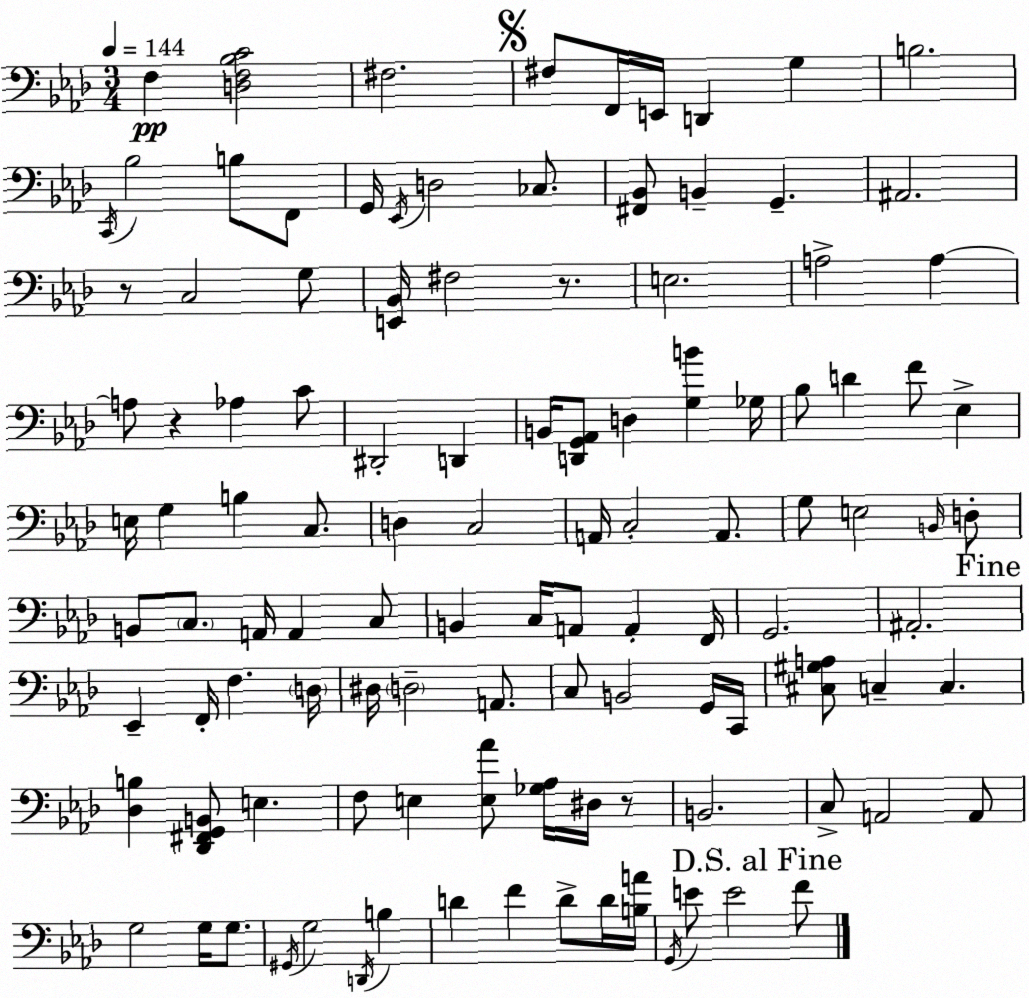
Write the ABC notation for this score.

X:1
T:
M:3/4
L:1/8
Q:1/4=144
K:Ab clef=bass
!pp!F,2 [=D,F,B,C]4 | ^F,6 !segno!| ^F, =F,,/2 =E,,/2 =D,,2 G,2 | =B,6 |
{/C,,/2} B,4 =B, F,, | G,,/2 {/E,,/2} =D,4 _C,3/2 | [^F,,B,,] !tenuto!=B,,2 !tenuto!G,,3 | ^A,,6 |
z C,4 G, | [=E,,B,,]/2 ^F,4 z3/2 | =E,6 | !accent!=A,4 =A,2- |
=A, z2 _A,2 C | .^D,,4 =D,,2 | =B,,/2 [=D,,G,,A,,] =D,2 [G,=B]2 _G,/2 | B, =D2 F !accent!E,2 |
=E,/2 G,2 =B,2 C,3/2 | =D,2 C,4 | =A,,/2 .C,4 =A,,3/2 | G, =E,4 {=B,,/2} .=D, |
=B,, C,3/2 =A,,/2 =A,,2 C, | =B,,2 C,/2 =A,, .=A,,2 F,,/2 | G,,6 | .^A,,6 "^Fine"|
!tenuto!E,,2 .F,,/2 F,3 =D,/2 | ^D,/2 !tenuto!=D,4 =A,,3/2 | C, =B,,4 G,,/2 C,,/2 | [^C,^G,=A,] !tenuto!=C,2 =C,3 |
[D,=B,]2 [D,,^F,,G,,=B,,] =E,3 | F, =E,2 [=E,A] [_G,A,]/2 ^D,/2 z | =B,,6 | !accent!C, =A,,4 =A,, |
G,4 G,/2 G,3/2 | {/^G,,/2} =G,4 {/=D,,/2} =B,2 | =D2 F2 !accent!=D =D/2 [=B,=A]/2 | {/G,,/2} =E =E4 F "^D.S. al Fine"|]